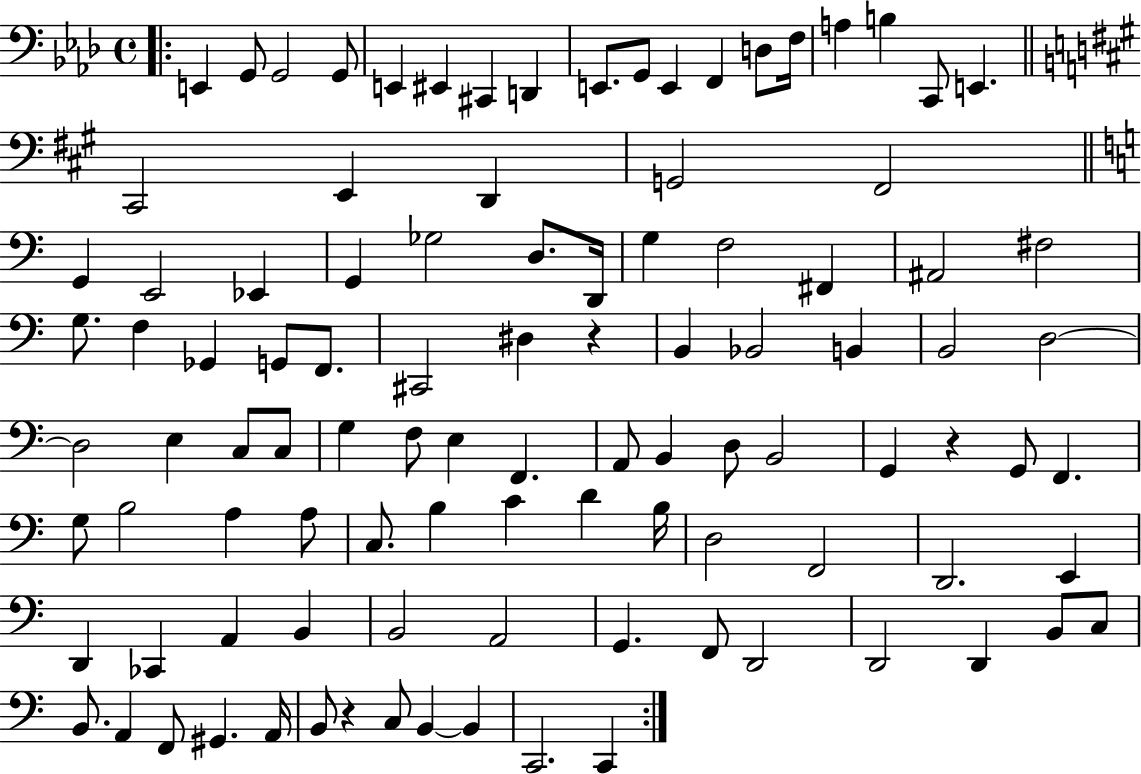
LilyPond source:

{
  \clef bass
  \time 4/4
  \defaultTimeSignature
  \key aes \major
  \repeat volta 2 { \bar ".|:" e,4 g,8 g,2 g,8 | e,4 eis,4 cis,4 d,4 | e,8. g,8 e,4 f,4 d8 f16 | a4 b4 c,8 e,4. | \break \bar "||" \break \key a \major cis,2 e,4 d,4 | g,2 fis,2 | \bar "||" \break \key a \minor g,4 e,2 ees,4 | g,4 ges2 d8. d,16 | g4 f2 fis,4 | ais,2 fis2 | \break g8. f4 ges,4 g,8 f,8. | cis,2 dis4 r4 | b,4 bes,2 b,4 | b,2 d2~ | \break d2 e4 c8 c8 | g4 f8 e4 f,4. | a,8 b,4 d8 b,2 | g,4 r4 g,8 f,4. | \break g8 b2 a4 a8 | c8. b4 c'4 d'4 b16 | d2 f,2 | d,2. e,4 | \break d,4 ces,4 a,4 b,4 | b,2 a,2 | g,4. f,8 d,2 | d,2 d,4 b,8 c8 | \break b,8. a,4 f,8 gis,4. a,16 | b,8 r4 c8 b,4~ b,4 | c,2. c,4 | }
}